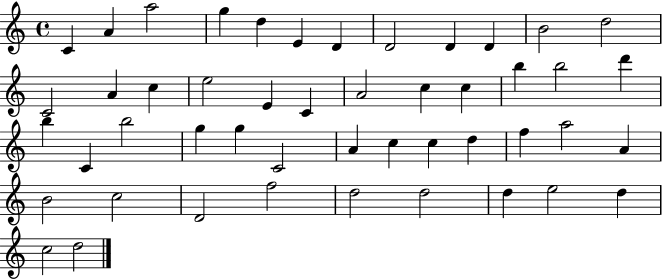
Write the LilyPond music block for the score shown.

{
  \clef treble
  \time 4/4
  \defaultTimeSignature
  \key c \major
  c'4 a'4 a''2 | g''4 d''4 e'4 d'4 | d'2 d'4 d'4 | b'2 d''2 | \break c'2 a'4 c''4 | e''2 e'4 c'4 | a'2 c''4 c''4 | b''4 b''2 d'''4 | \break b''4 c'4 b''2 | g''4 g''4 c'2 | a'4 c''4 c''4 d''4 | f''4 a''2 a'4 | \break b'2 c''2 | d'2 f''2 | d''2 d''2 | d''4 e''2 d''4 | \break c''2 d''2 | \bar "|."
}